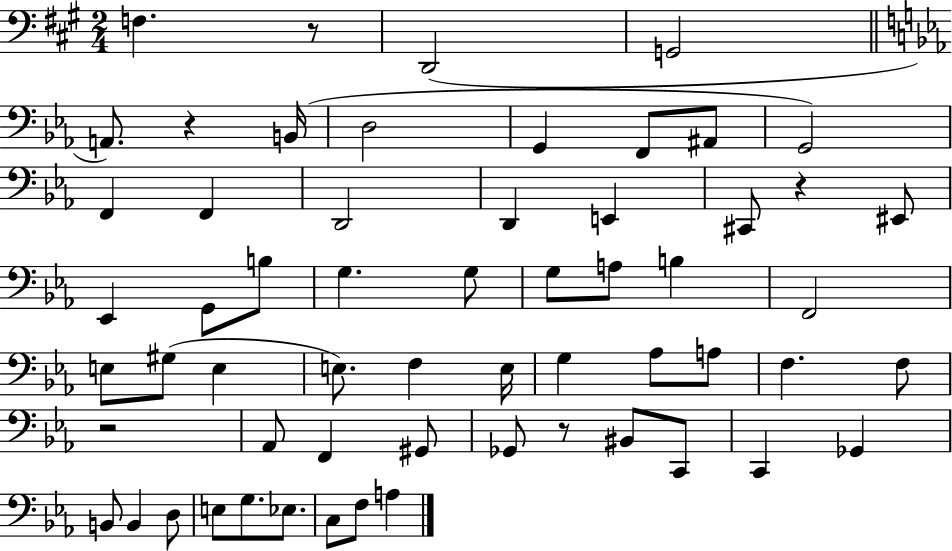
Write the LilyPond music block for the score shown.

{
  \clef bass
  \numericTimeSignature
  \time 2/4
  \key a \major
  f4. r8 | d,2( | g,2 | \bar "||" \break \key c \minor a,8.) r4 b,16( | d2 | g,4 f,8 ais,8 | g,2) | \break f,4 f,4 | d,2 | d,4 e,4 | cis,8 r4 eis,8 | \break ees,4 g,8 b8 | g4. g8 | g8 a8 b4 | f,2 | \break e8 gis8( e4 | e8.) f4 e16 | g4 aes8 a8 | f4. f8 | \break r2 | aes,8 f,4 gis,8 | ges,8 r8 bis,8 c,8 | c,4 ges,4 | \break b,8 b,4 d8 | e8 g8. ees8. | c8 f8 a4 | \bar "|."
}